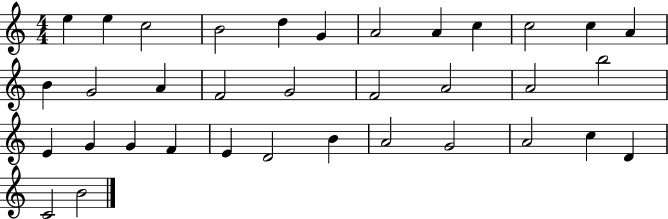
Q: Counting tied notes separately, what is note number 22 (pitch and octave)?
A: E4